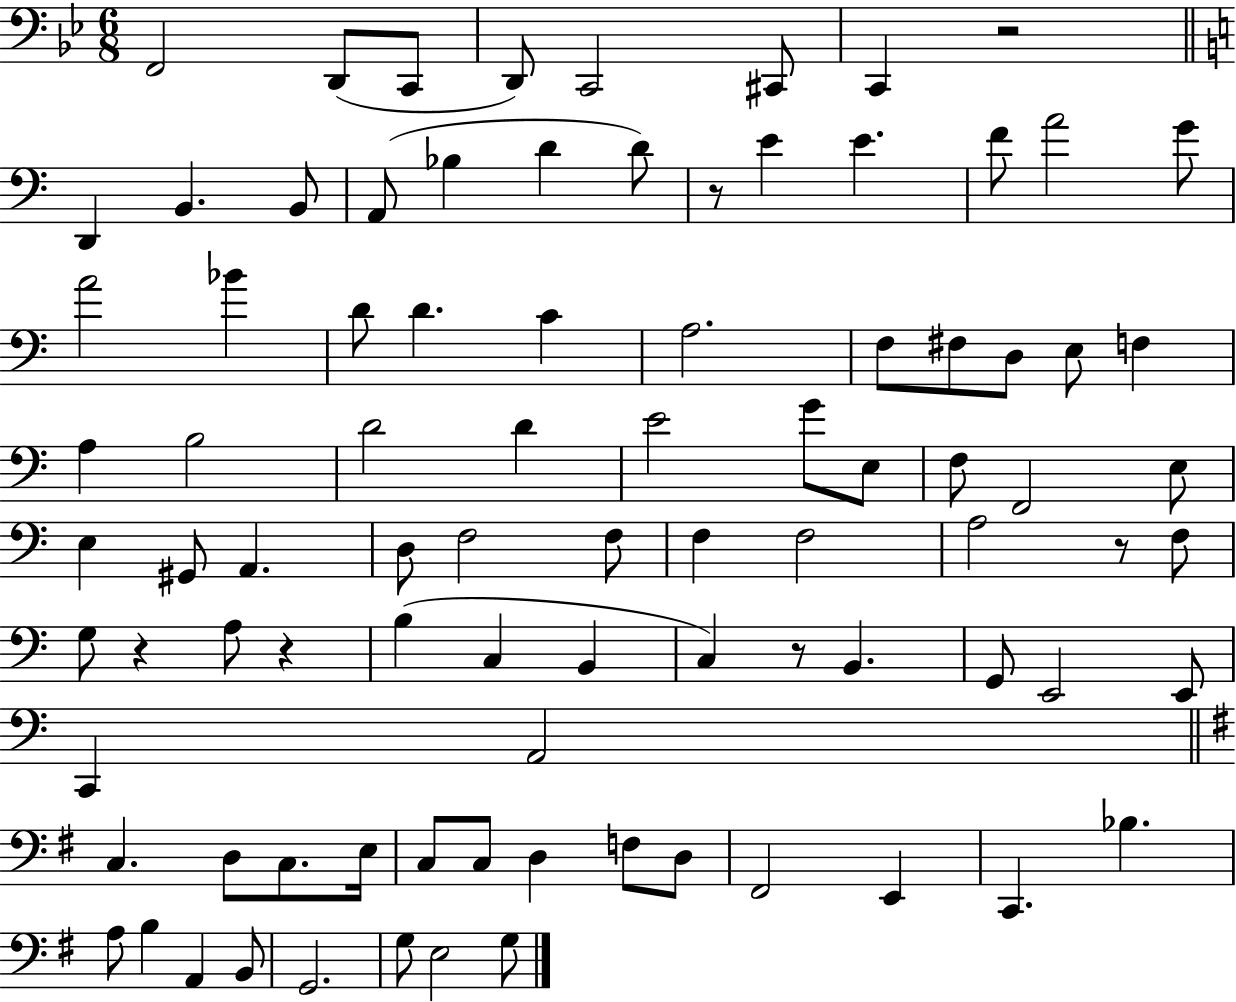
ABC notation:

X:1
T:
M:6/8
L:1/8
K:Bb clef=bass
F,,4 (D,, C,, | D,,) C,,4 ^C,, | C,,2 z4 ||
K:Am clef=bass
D,,2 B,,3 B,, | (A,, _B,2 D2 D) | z E2 E3 | F A4 G |
A4 _B2 | D D3 C2 | A,6 | F, ^F, D, E, =F,2 |
A,2 B,4 | D4 D2 | E4 G E, | F, F,,4 E, |
E,2 ^G,, A,,3 | D, F,4 F, | F,2 F,4 | A,4 z F, |
G, z2 A, z2 | (B,2 C,2 B,,2 | C,2) z B,,3 | G,, E,,4 E,, |
C,,2 A,,4 ||
K:G clef=bass
C,3 D, C,3/2 E,/2 | C, C, D,2 =F, D, | F,,4 E,,2 | C,,3 _B,3 |
A, B,2 A,,2 B,, | G,,6 | G, E,4 G, |]